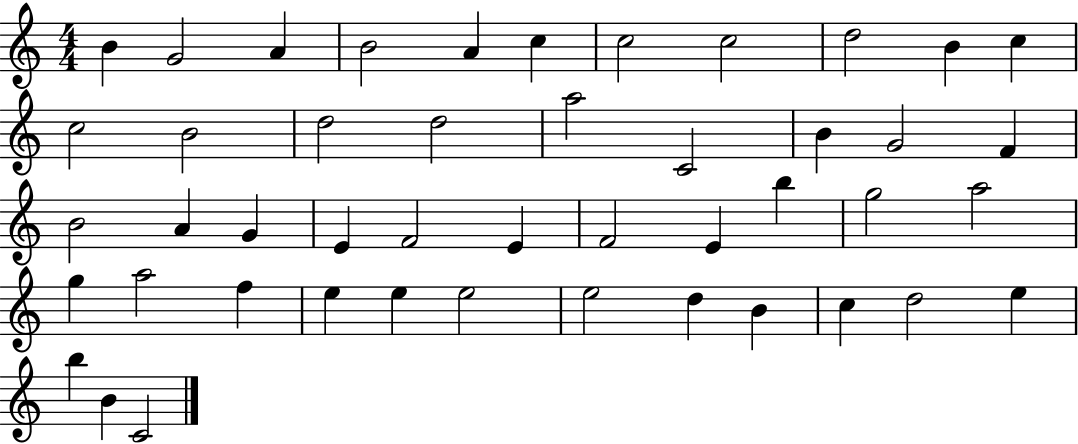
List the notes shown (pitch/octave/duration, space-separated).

B4/q G4/h A4/q B4/h A4/q C5/q C5/h C5/h D5/h B4/q C5/q C5/h B4/h D5/h D5/h A5/h C4/h B4/q G4/h F4/q B4/h A4/q G4/q E4/q F4/h E4/q F4/h E4/q B5/q G5/h A5/h G5/q A5/h F5/q E5/q E5/q E5/h E5/h D5/q B4/q C5/q D5/h E5/q B5/q B4/q C4/h